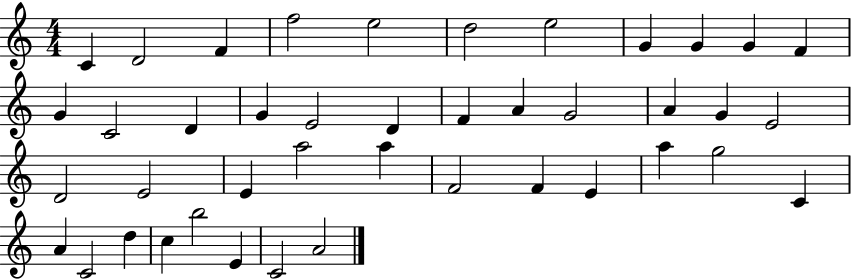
{
  \clef treble
  \numericTimeSignature
  \time 4/4
  \key c \major
  c'4 d'2 f'4 | f''2 e''2 | d''2 e''2 | g'4 g'4 g'4 f'4 | \break g'4 c'2 d'4 | g'4 e'2 d'4 | f'4 a'4 g'2 | a'4 g'4 e'2 | \break d'2 e'2 | e'4 a''2 a''4 | f'2 f'4 e'4 | a''4 g''2 c'4 | \break a'4 c'2 d''4 | c''4 b''2 e'4 | c'2 a'2 | \bar "|."
}